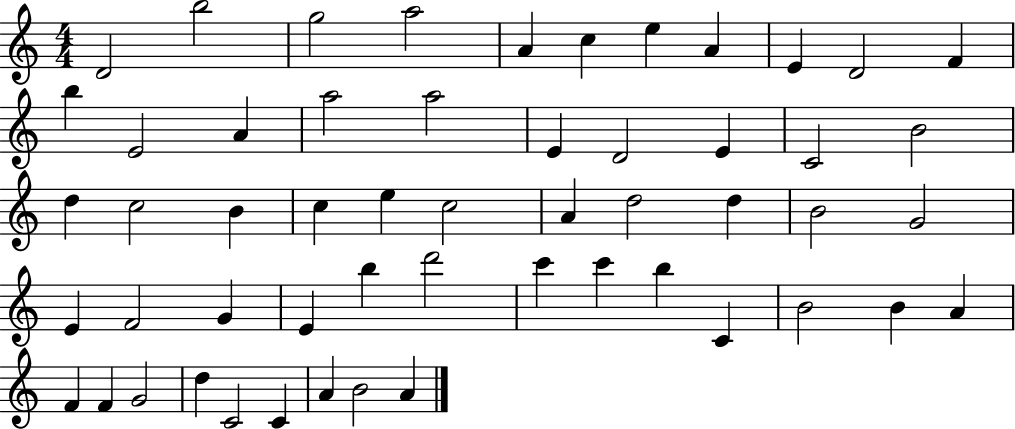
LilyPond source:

{
  \clef treble
  \numericTimeSignature
  \time 4/4
  \key c \major
  d'2 b''2 | g''2 a''2 | a'4 c''4 e''4 a'4 | e'4 d'2 f'4 | \break b''4 e'2 a'4 | a''2 a''2 | e'4 d'2 e'4 | c'2 b'2 | \break d''4 c''2 b'4 | c''4 e''4 c''2 | a'4 d''2 d''4 | b'2 g'2 | \break e'4 f'2 g'4 | e'4 b''4 d'''2 | c'''4 c'''4 b''4 c'4 | b'2 b'4 a'4 | \break f'4 f'4 g'2 | d''4 c'2 c'4 | a'4 b'2 a'4 | \bar "|."
}